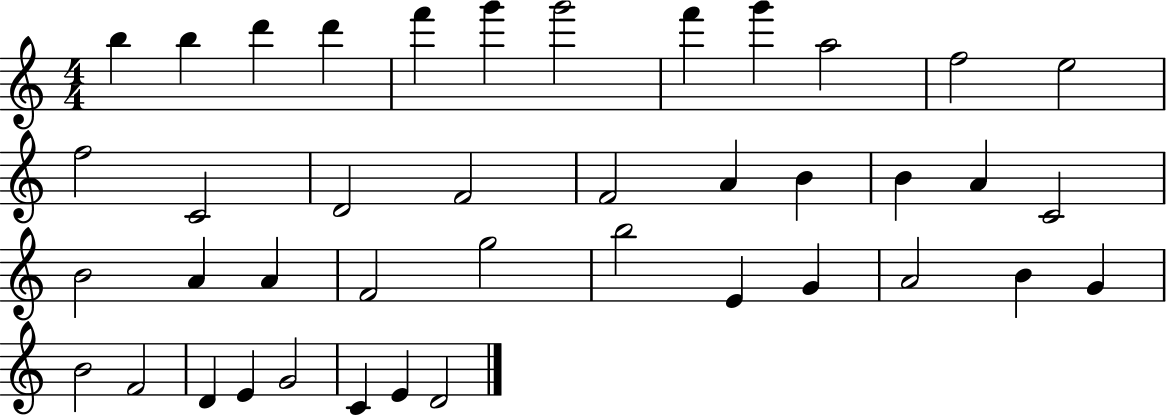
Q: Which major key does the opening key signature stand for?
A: C major